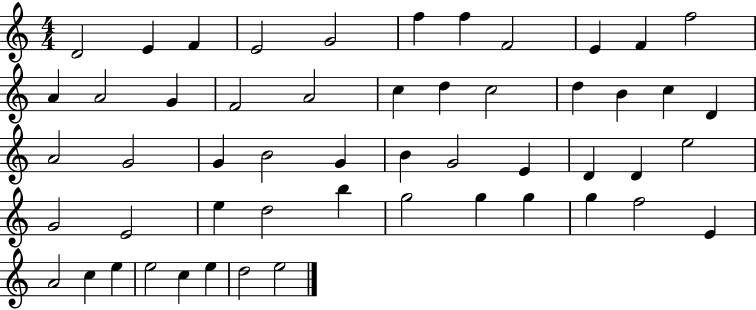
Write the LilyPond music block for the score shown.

{
  \clef treble
  \numericTimeSignature
  \time 4/4
  \key c \major
  d'2 e'4 f'4 | e'2 g'2 | f''4 f''4 f'2 | e'4 f'4 f''2 | \break a'4 a'2 g'4 | f'2 a'2 | c''4 d''4 c''2 | d''4 b'4 c''4 d'4 | \break a'2 g'2 | g'4 b'2 g'4 | b'4 g'2 e'4 | d'4 d'4 e''2 | \break g'2 e'2 | e''4 d''2 b''4 | g''2 g''4 g''4 | g''4 f''2 e'4 | \break a'2 c''4 e''4 | e''2 c''4 e''4 | d''2 e''2 | \bar "|."
}